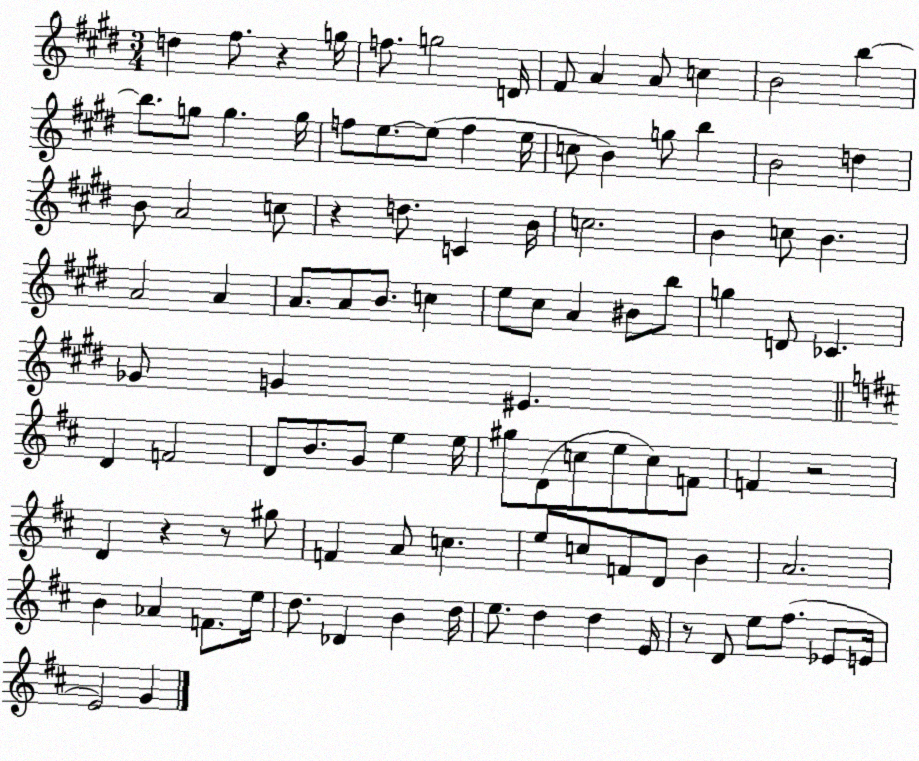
X:1
T:
M:3/4
L:1/8
K:E
=d2 f3/2 z2 =g/2 | =f3/2 =g4 =D/2 | F A2 A =c2 | B4 b2- |
b3/2 =g =g3 =g/2 | =f e3/2- (e =f2 e/2 | =c B2) =g b2 | B4 =d2 |
B A4 =c | z2 =d3/2 =C2 B/2 | =c6 | B2 =c B3 |
A4 A2 | A3/2 A B3/2 =c2 | e c A2 ^B =b | =g2 =D _C3 |
_G =G2 ^E3 ||
K:Bm
D2 =F4 | D B3/2 G e2 e/2 | ^g (D =c e =c) =F | =F2 z4 |
D2 z2 z ^g | =F2 A =c3 | e =c =F D B2 | A6 |
B2 _A2 =F3/2 e/2 | d3/2 _D2 B2 =d/2 | e3/2 d2 d2 E/2 | z D e (f3/2 _E =E/2 |
E4) G2 |]